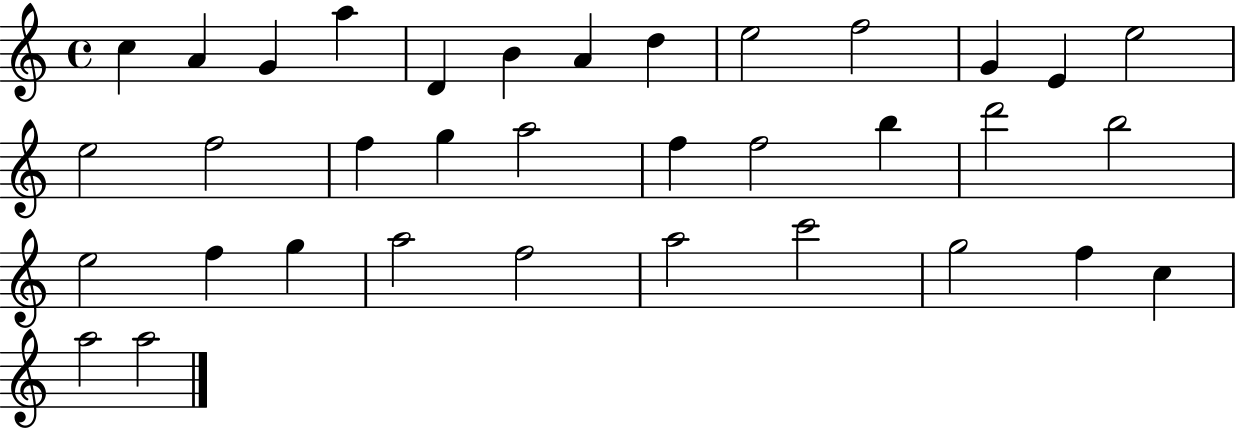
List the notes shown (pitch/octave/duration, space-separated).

C5/q A4/q G4/q A5/q D4/q B4/q A4/q D5/q E5/h F5/h G4/q E4/q E5/h E5/h F5/h F5/q G5/q A5/h F5/q F5/h B5/q D6/h B5/h E5/h F5/q G5/q A5/h F5/h A5/h C6/h G5/h F5/q C5/q A5/h A5/h